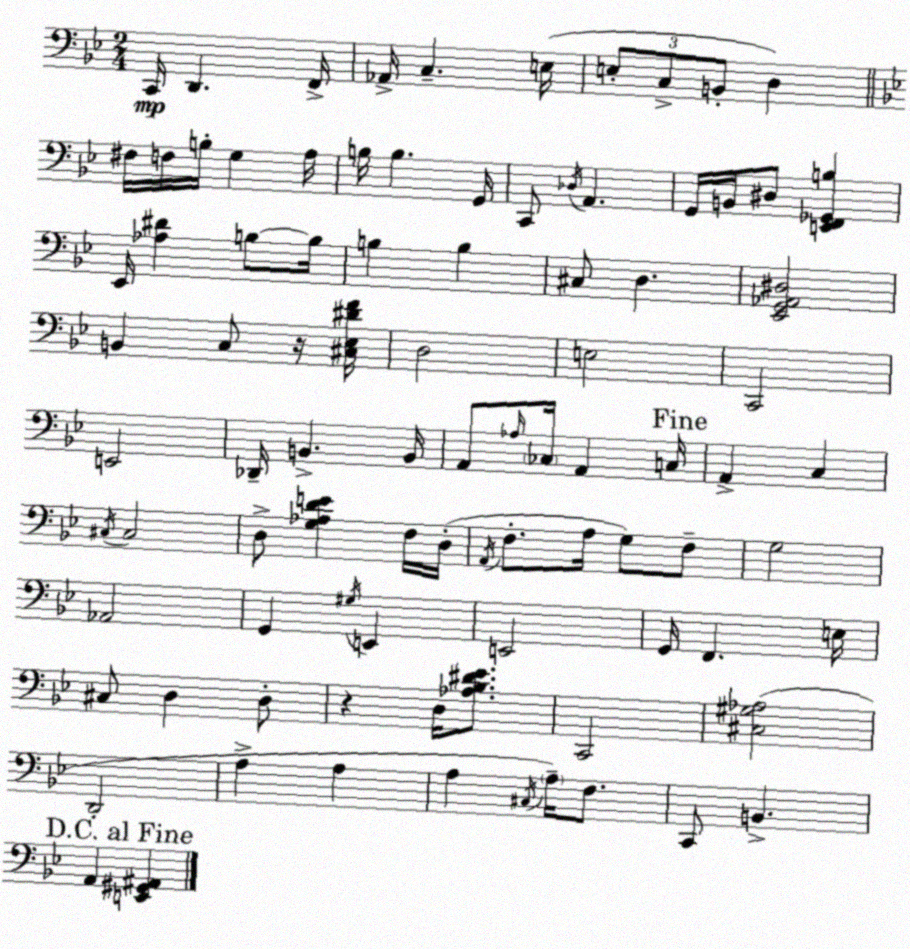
X:1
T:
M:2/4
L:1/8
K:Bb clef=bass
!mp!C,,/2 D,,3 !accent!F,,/2 | !accent!_A,,/2 !tenuto!C,3 (=E,/2 | (3.=E, !accent!C, .=B,, D,2) ||
K:Gm clef=bass
^F,/2 =F,/2 .=B,/2 G,2 A,/2 | =B,/2 =B,3 G,,/2 | C,, {/_D,/2} A,,3 | G,,/2 =B,,/2 ^D, [=E,,F,,_G,,=B,]2 |
E,,/2 [_A,^D]2 =B,- =B,/2 | =B,2 =B,2 | ^C, D,3 | [E,,G,,_A,,^D,]4 |
=B,,2 C, z/2 [^C,E,^DF]/2 | D,4 | =E,4 | C,,4 |
=E,,4 | !tenuto!_D,,/2 !accent!=B,,3 =B,,/2 | A,, {_A,/2} _C,/2 =A,,2 =C,/2 "^Fine"| !accent!A,,2 C,2 |
{/^C,/2} ^C,4 | !accent!D, [G,_A,D=E]2 F,/2 (.D,/2 | {/A,,/2} .F,3/2 A,/2 G,) !tenuto!F, | G,4 |
_A,,4 | G,,2 {/^G,/2} =E,,2 | =E,,4 | G,,/2 F,,3 =E,/2 |
^C, D,2 .D, | z2 D,/2 [_A,B,^DE]3/2 | C,,4 | ([^C,^G,_A,]4 |
.D,,4 | !accent!A,2 A,2 | A,2 {/^C,/2} !tenuto!A,/2) F,3/2 | C,, !accent!=B,,3 |
A,,2 [=E,,^G,,^A,,]2 "^D.C. al Fine"|]